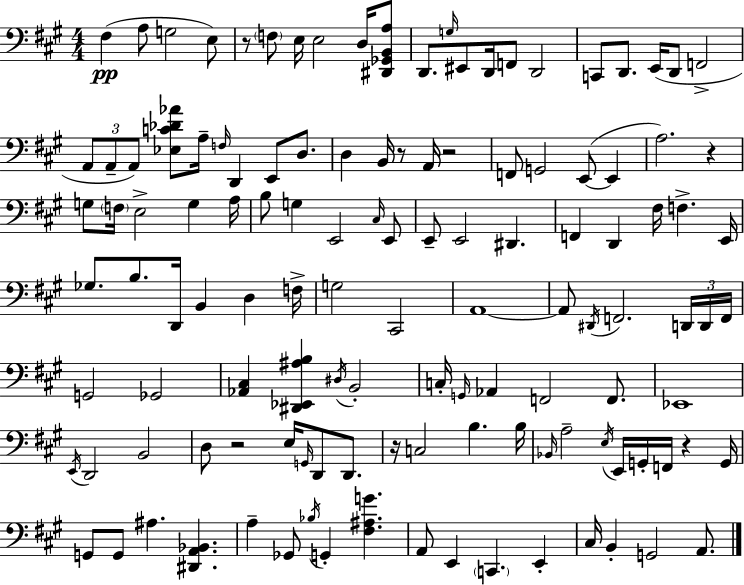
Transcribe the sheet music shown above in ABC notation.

X:1
T:
M:4/4
L:1/8
K:A clef=bass
(!pp!F,2 A, =G,4 E,) | z =F, E,/2 E,4 D,/2 [^D,,_G,,B,,A,] | D,,3/2 {=G,/2} ^E,, D,,/2 =F,, D,,4 | =C,, D,,3/2 (E,,/2 D,, !accent!=F,,4 |
(3A,, !tenuto!A,, A,,) [_E,=C_D_A] !tenuto!=A,/2 {=F,/2} =D,,2 =E,, =D,3/2 | D,2 B,,/2 z A,,/2 z4 | =F,, =G,,4 (E,,- E,,2 | A,6) z2 |
=G, =F,/2 !accent!E,4 =G,2 A,/2 | B, =G,2 E,,4 {C,/2} E,, | !tenuto!E,, E,,4 ^D,,3 | =F,,2 D,,2 ^F,/2 !accent!=F,3 E,,/2 |
_G,3/2 B,3/2 D,,/2 B,,2 D,2 !accent!=F,/2 | =G,4 C,,4 | A,,8- | A,, {/^D,,/2} =F,,6 (3=D,,/2 =D,,/2 =F,,/2 |
=G,,4 _G,,4 | [_A,,C,]2 [^D,,_E,,^A,B,]2 {/^D,/2} .B,,4 | .=C,/2 {=G,,/2} _A,,2 =F,,4 =F,,3/2 | _E,,8 |
{/E,,/2} D,,4 B,,4 | D, z4 E,/2 {=G,,/2} D,, D,,3/2 | z/2 =C,4 B,3 B,/2 | {_B,,/2} !tenuto!A,4 {/E,/2} E,,/2 .=G,,/2 =F,,/2 z2 =G,,/2 |
=G,, =G,, ^A,3 [^D,,=A,,_B,,]3 | !tenuto!A,2 _G,, {/_B,/2} .=G,,2 [F,^A,=G]3 | A,, E,,2 =C,,3 .E,,2 | C,/2 .B,,2 =G,,4 A,,3/2 |]